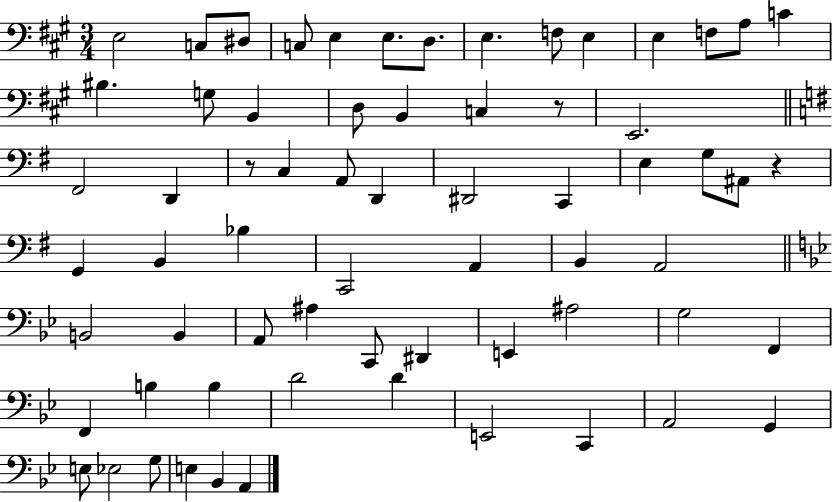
{
  \clef bass
  \numericTimeSignature
  \time 3/4
  \key a \major
  e2 c8 dis8 | c8 e4 e8. d8. | e4. f8 e4 | e4 f8 a8 c'4 | \break bis4. g8 b,4 | d8 b,4 c4 r8 | e,2. | \bar "||" \break \key g \major fis,2 d,4 | r8 c4 a,8 d,4 | dis,2 c,4 | e4 g8 ais,8 r4 | \break g,4 b,4 bes4 | c,2 a,4 | b,4 a,2 | \bar "||" \break \key bes \major b,2 b,4 | a,8 ais4 c,8 dis,4 | e,4 ais2 | g2 f,4 | \break f,4 b4 b4 | d'2 d'4 | e,2 c,4 | a,2 g,4 | \break e8 ees2 g8 | e4 bes,4 a,4 | \bar "|."
}